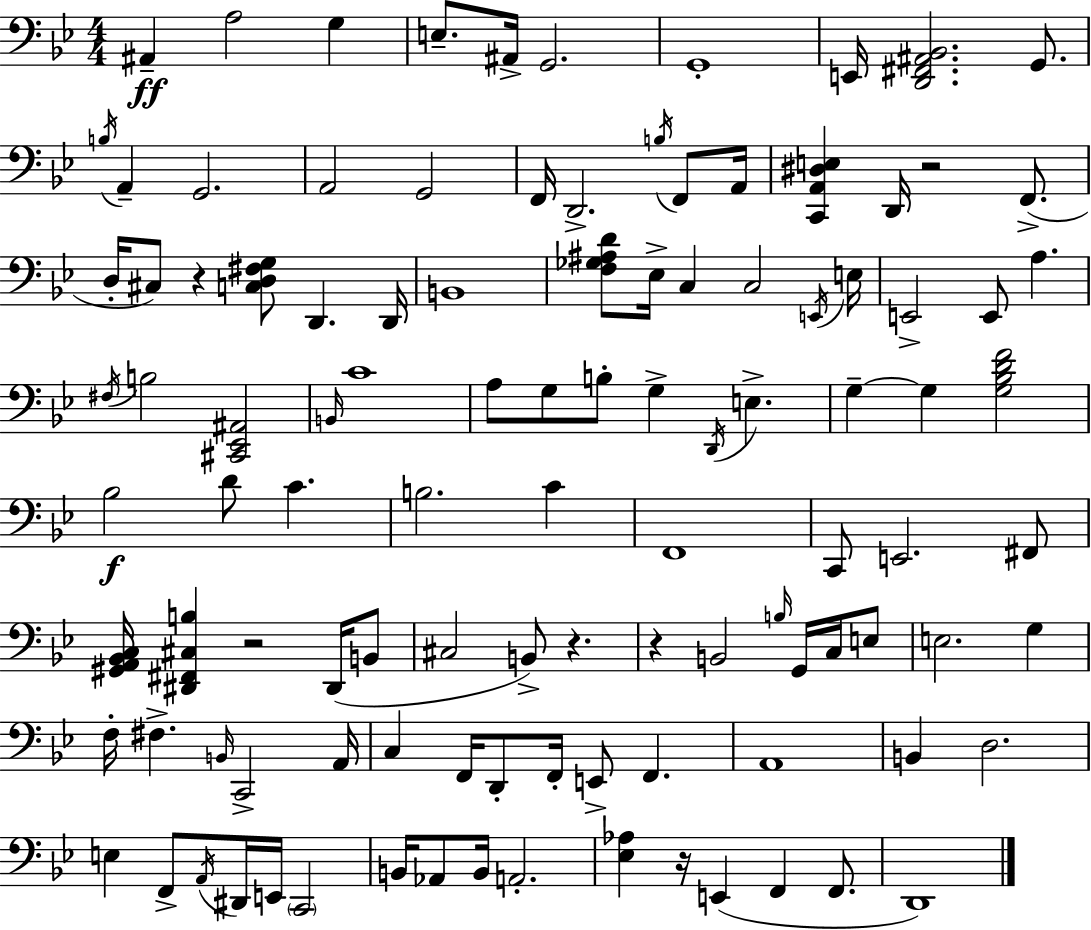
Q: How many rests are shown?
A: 6